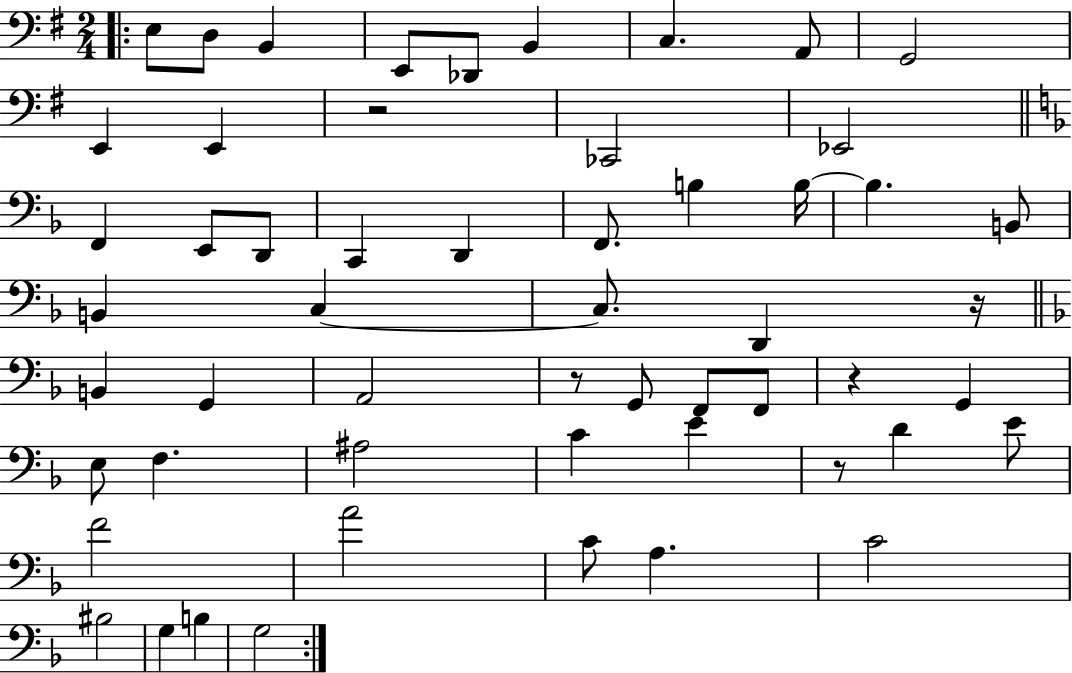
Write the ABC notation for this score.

X:1
T:
M:2/4
L:1/8
K:G clef=bass
|: E, D, B,,2 | E,, _D,, B,,2 | C,3 A,, | G,,4 |
E,,2 E,,2 | z4 | _C,,4 | _E,,4 ||
K:F clef=bass
F,,2 E,, D,, | C,,2 D,,2 | F,,3/2 =B,2 =B,/2- | =B,3 =B,, |
=B,,2 C,2- | C,3/2 D,,2 z/2 ||
K:Dm clef=bass
=B,,2 G,,2 | A,,4 | z G,, F,, F,, | z2 G,,2 |
E, F,3 | ^A,4 | C2 E2 | z D2 E |
F4 | A4 | C A,3 | C4 |
^B,4 | G,2 =B,2 | G,4 :|